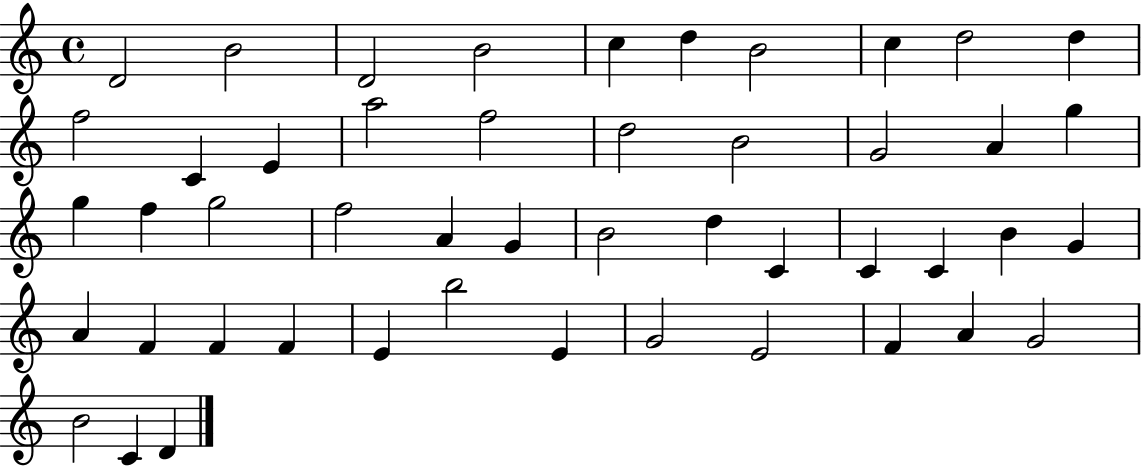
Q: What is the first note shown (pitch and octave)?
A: D4